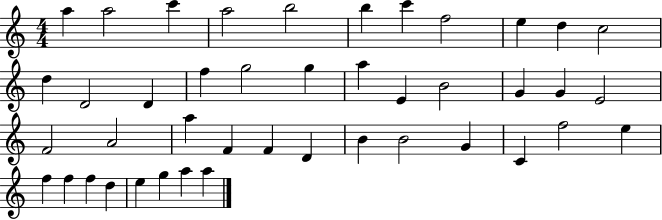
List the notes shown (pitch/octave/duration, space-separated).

A5/q A5/h C6/q A5/h B5/h B5/q C6/q F5/h E5/q D5/q C5/h D5/q D4/h D4/q F5/q G5/h G5/q A5/q E4/q B4/h G4/q G4/q E4/h F4/h A4/h A5/q F4/q F4/q D4/q B4/q B4/h G4/q C4/q F5/h E5/q F5/q F5/q F5/q D5/q E5/q G5/q A5/q A5/q